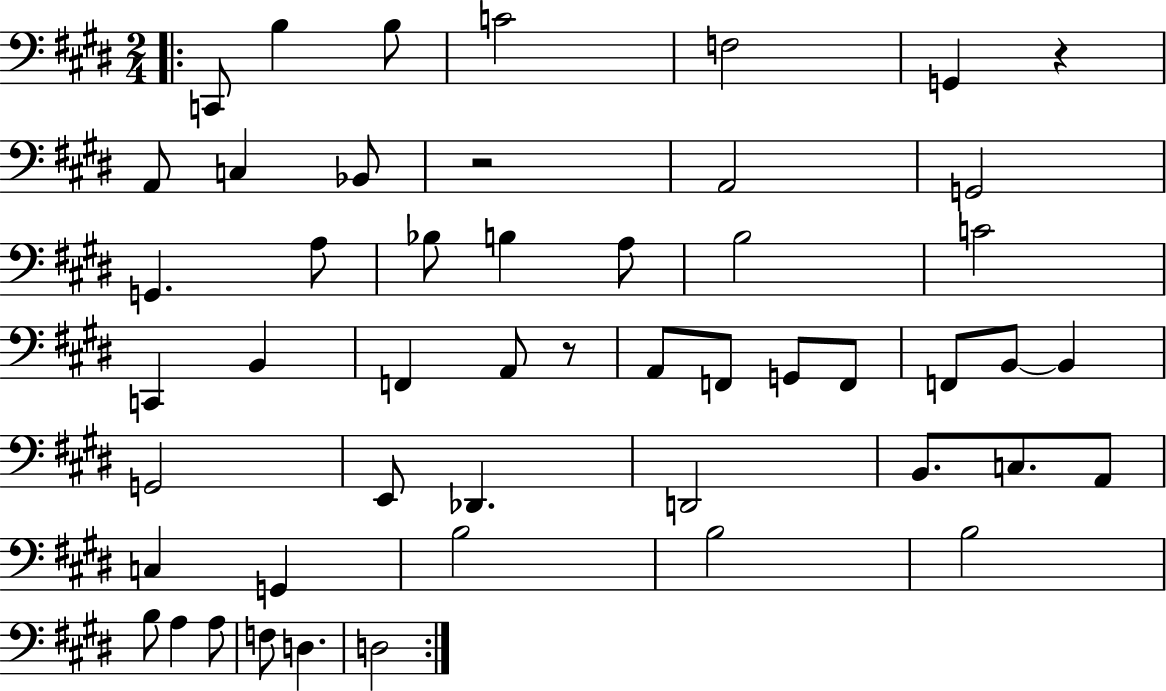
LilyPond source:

{
  \clef bass
  \numericTimeSignature
  \time 2/4
  \key e \major
  \repeat volta 2 { \bar ".|:" c,8 b4 b8 | c'2 | f2 | g,4 r4 | \break a,8 c4 bes,8 | r2 | a,2 | g,2 | \break g,4. a8 | bes8 b4 a8 | b2 | c'2 | \break c,4 b,4 | f,4 a,8 r8 | a,8 f,8 g,8 f,8 | f,8 b,8~ b,4 | \break g,2 | e,8 des,4. | d,2 | b,8. c8. a,8 | \break c4 g,4 | b2 | b2 | b2 | \break b8 a4 a8 | f8 d4. | d2 | }
}